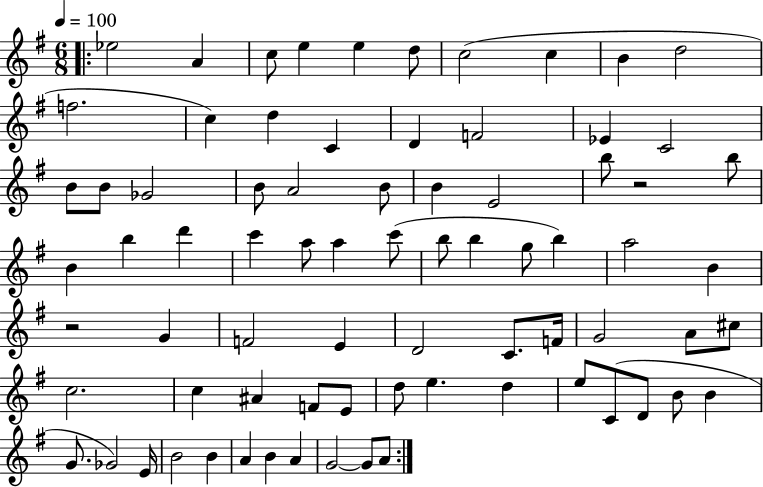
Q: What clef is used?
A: treble